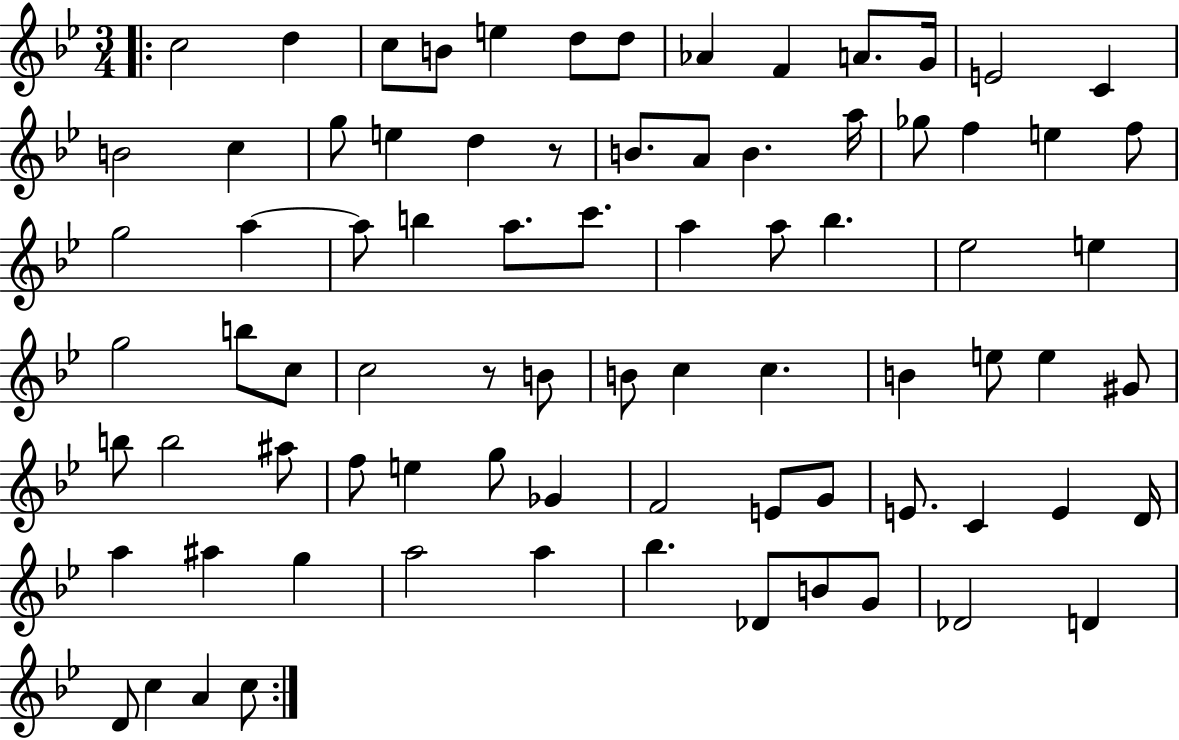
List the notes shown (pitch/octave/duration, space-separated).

C5/h D5/q C5/e B4/e E5/q D5/e D5/e Ab4/q F4/q A4/e. G4/s E4/h C4/q B4/h C5/q G5/e E5/q D5/q R/e B4/e. A4/e B4/q. A5/s Gb5/e F5/q E5/q F5/e G5/h A5/q A5/e B5/q A5/e. C6/e. A5/q A5/e Bb5/q. Eb5/h E5/q G5/h B5/e C5/e C5/h R/e B4/e B4/e C5/q C5/q. B4/q E5/e E5/q G#4/e B5/e B5/h A#5/e F5/e E5/q G5/e Gb4/q F4/h E4/e G4/e E4/e. C4/q E4/q D4/s A5/q A#5/q G5/q A5/h A5/q Bb5/q. Db4/e B4/e G4/e Db4/h D4/q D4/e C5/q A4/q C5/e